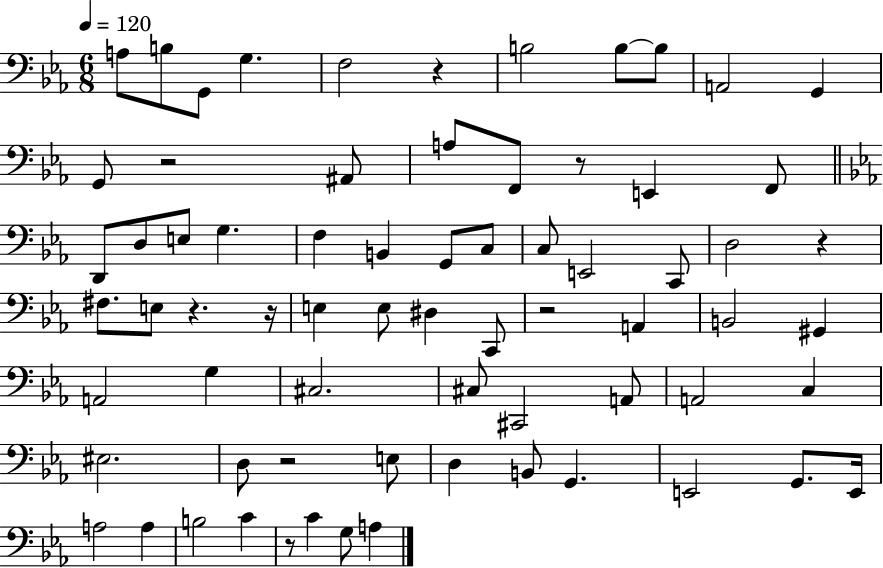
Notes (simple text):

A3/e B3/e G2/e G3/q. F3/h R/q B3/h B3/e B3/e A2/h G2/q G2/e R/h A#2/e A3/e F2/e R/e E2/q F2/e D2/e D3/e E3/e G3/q. F3/q B2/q G2/e C3/e C3/e E2/h C2/e D3/h R/q F#3/e. E3/e R/q. R/s E3/q E3/e D#3/q C2/e R/h A2/q B2/h G#2/q A2/h G3/q C#3/h. C#3/e C#2/h A2/e A2/h C3/q E#3/h. D3/e R/h E3/e D3/q B2/e G2/q. E2/h G2/e. E2/s A3/h A3/q B3/h C4/q R/e C4/q G3/e A3/q